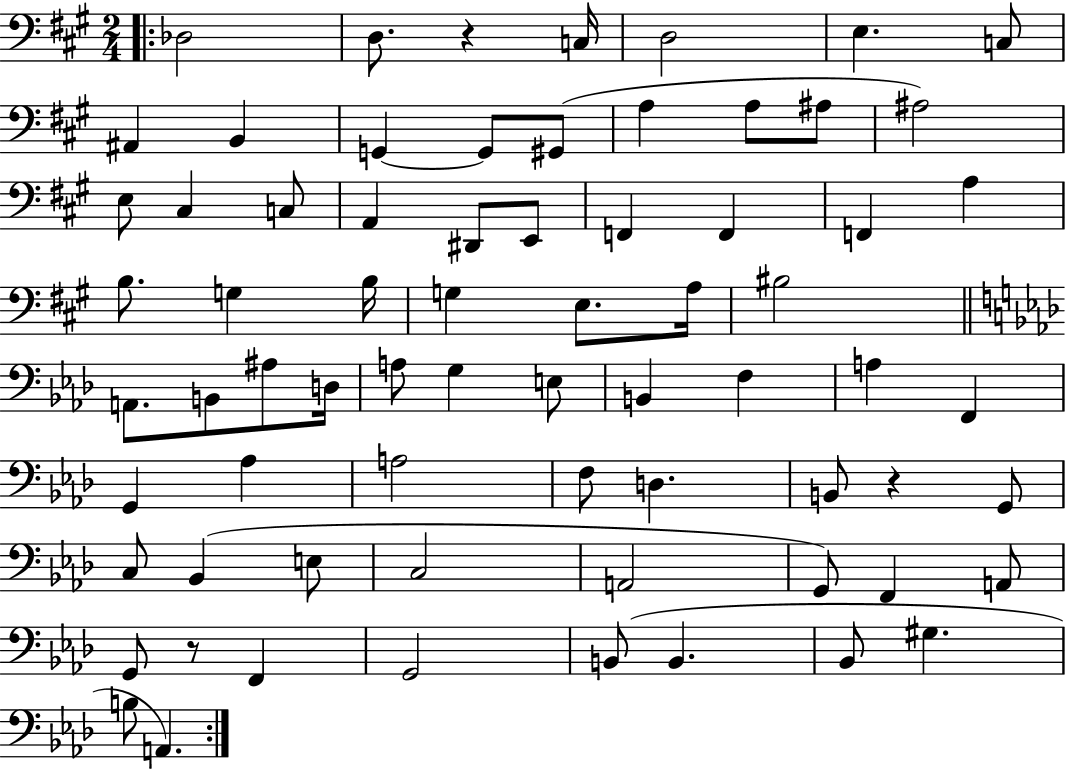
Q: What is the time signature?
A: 2/4